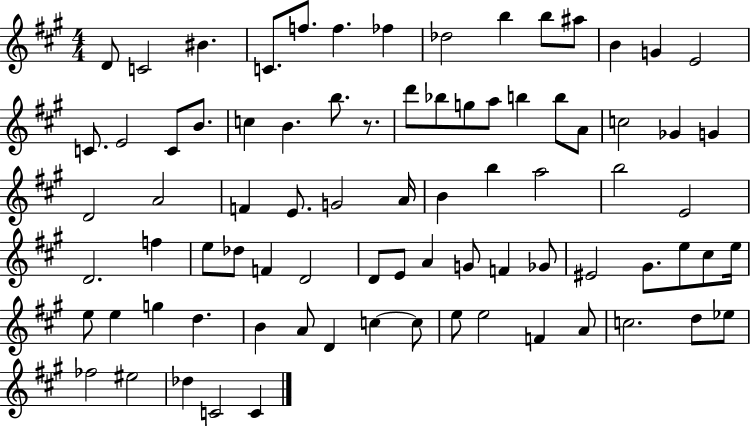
D4/e C4/h B#4/q. C4/e. F5/e. F5/q. Fb5/q Db5/h B5/q B5/e A#5/e B4/q G4/q E4/h C4/e. E4/h C4/e B4/e. C5/q B4/q. B5/e. R/e. D6/e Bb5/e G5/e A5/e B5/q B5/e A4/e C5/h Gb4/q G4/q D4/h A4/h F4/q E4/e. G4/h A4/s B4/q B5/q A5/h B5/h E4/h D4/h. F5/q E5/e Db5/e F4/q D4/h D4/e E4/e A4/q G4/e F4/q Gb4/e E#4/h G#4/e. E5/e C#5/e E5/s E5/e E5/q G5/q D5/q. B4/q A4/e D4/q C5/q C5/e E5/e E5/h F4/q A4/e C5/h. D5/e Eb5/e Fb5/h E#5/h Db5/q C4/h C4/q